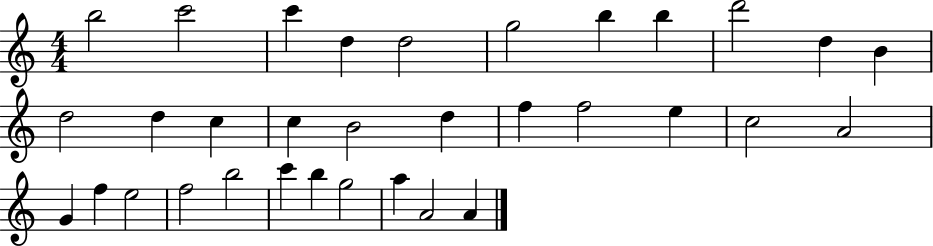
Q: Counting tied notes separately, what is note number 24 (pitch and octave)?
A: F5